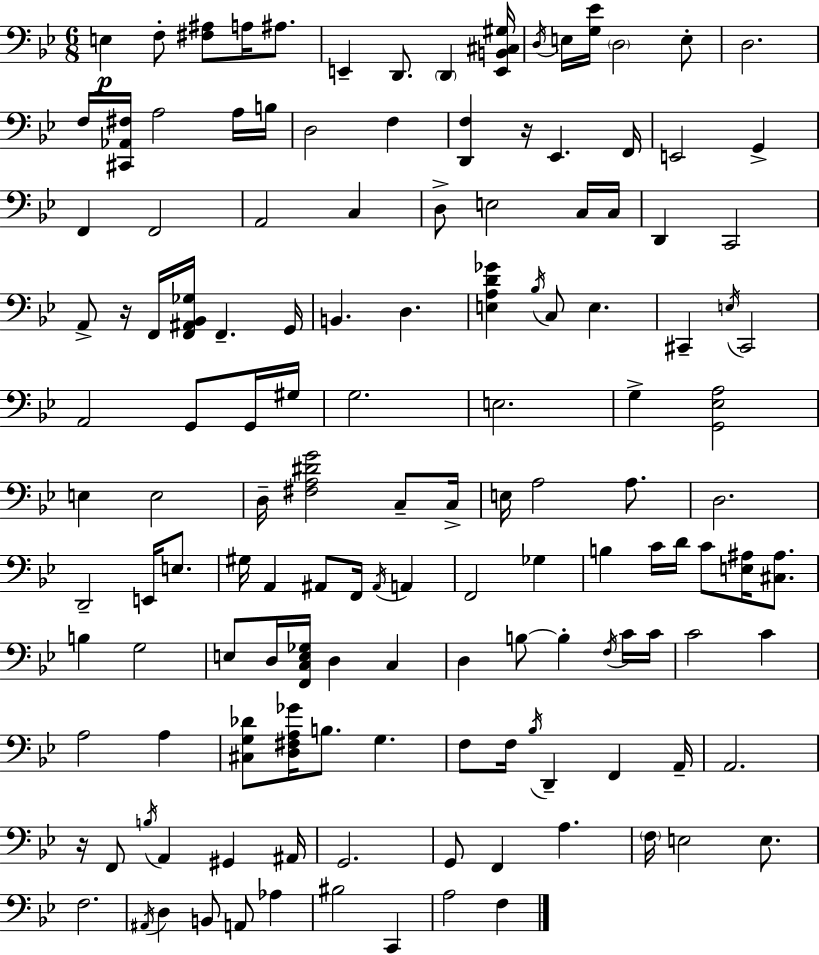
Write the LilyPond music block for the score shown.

{
  \clef bass
  \numericTimeSignature
  \time 6/8
  \key g \minor
  e4\p f8-. <fis ais>8 a16 ais8. | e,4-- d,8. \parenthesize d,4 <e, b, cis gis>16 | \acciaccatura { d16 } e16 <g ees'>16 \parenthesize d2 e8-. | d2. | \break f16 <cis, aes, fis>16 a2 a16 b16 | d2 f4 | <d, f>4 r16 ees,4. f,16 | e,2 g,4-> | \break f,4 f,2 | a,2 c4 | d8-> e2 c16 c16 | d,4 c,2 | \break a,8-> r16 f,16 <f, ais, bes, ges>16 f,4.-- g,16 | b,4. d4. | <e a d' ges'>4 \acciaccatura { bes16 } c8 e4. | cis,4-- \acciaccatura { e16 } cis,2 | \break a,2 g,8 g,16 gis16 | g2. | e2. | g4-> <g, ees a>2 | \break e4 e2 | d16-- <fis a dis' g'>2 c8-- c16-> | e16 a2 a8. | d2. | \break d,2-- e,16 e8. | gis16 a,4 ais,8 f,16 \acciaccatura { ais,16 } a,4 | f,2 ges4 | b4 c'16 d'16 c'8 <e ais>16 <cis ais>8. | \break b4 g2 | e8 d16 <f, c e ges>16 d4 c4 | d4 b8~ b4-. \acciaccatura { f16 } c'16 c'16 | c'2 c'4 | \break a2 a4 | <cis g des'>8 <d fis a ges'>16 b8. g4. | f8 f16 \acciaccatura { bes16 } d,4-- f,4 a,16-- | a,2. | \break r16 f,8 \acciaccatura { b16 } a,4 gis,4 ais,16 | g,2. | g,8 f,4 a4. | \parenthesize f16 e2 e8. | \break f2. | \acciaccatura { ais,16 } d4 b,8 a,8 aes4 | bis2 c,4 | a2 f4 | \break \bar "|."
}